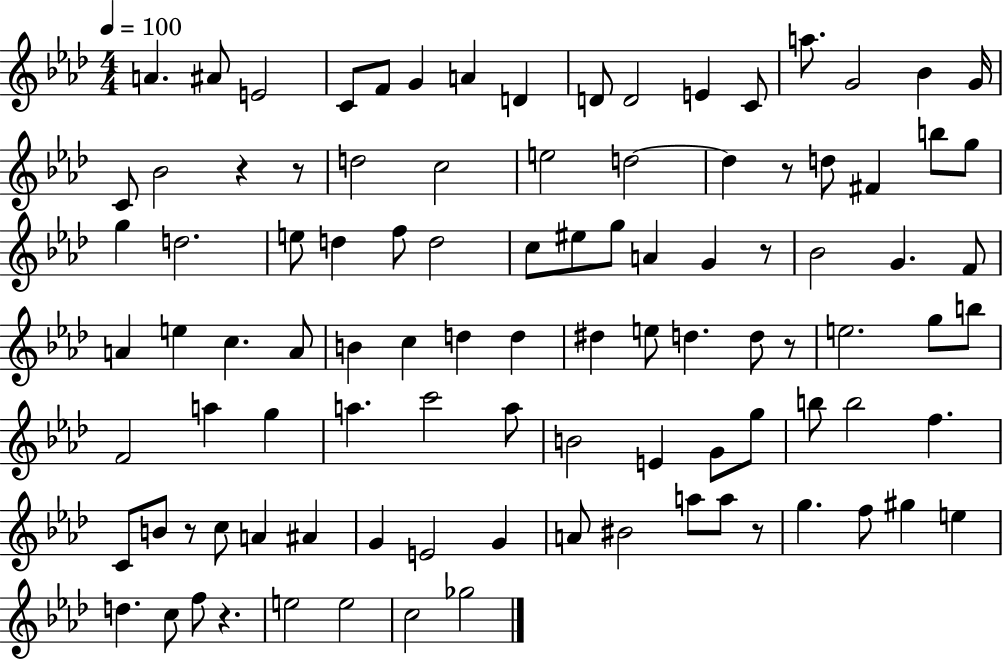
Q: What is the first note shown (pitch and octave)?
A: A4